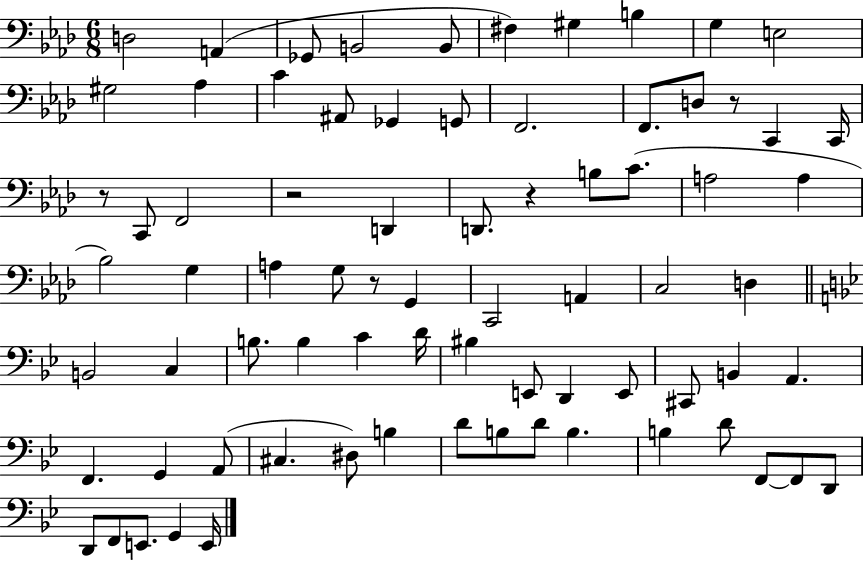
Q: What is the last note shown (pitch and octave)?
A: E2